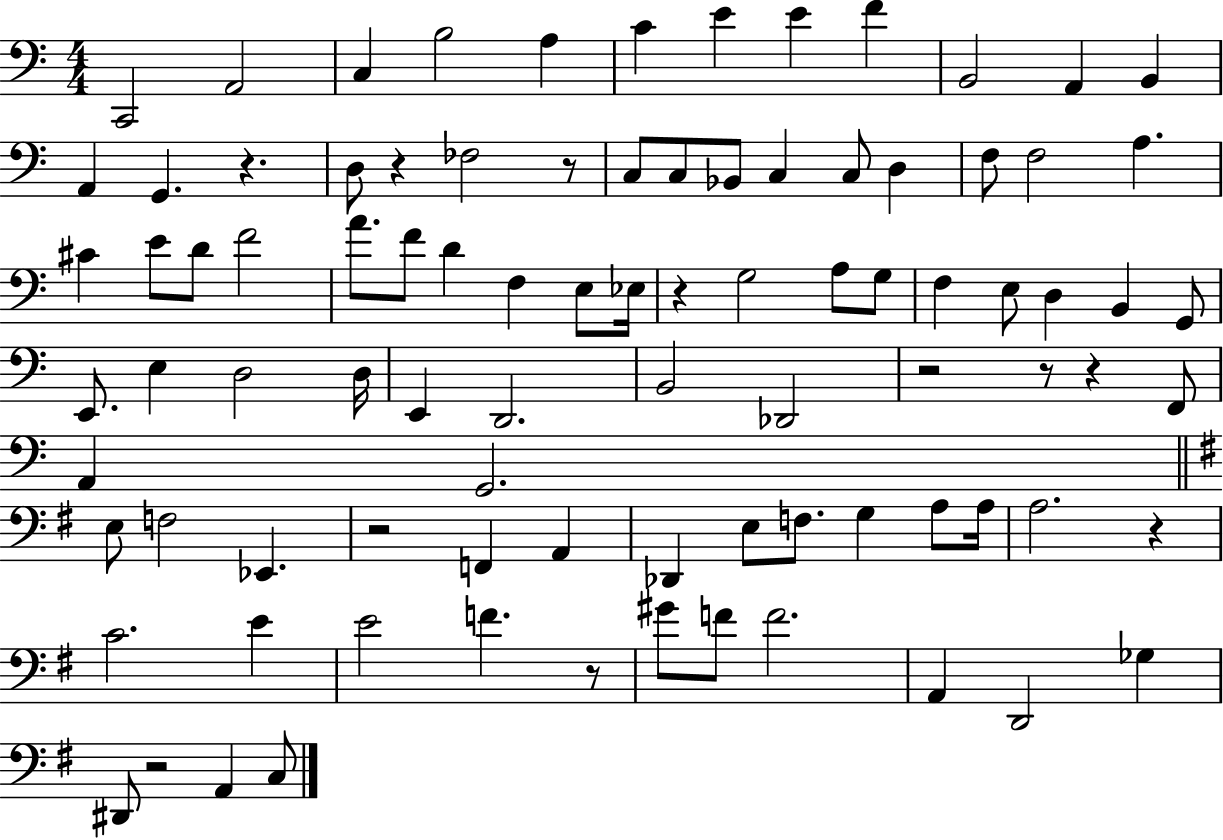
{
  \clef bass
  \numericTimeSignature
  \time 4/4
  \key c \major
  c,2 a,2 | c4 b2 a4 | c'4 e'4 e'4 f'4 | b,2 a,4 b,4 | \break a,4 g,4. r4. | d8 r4 fes2 r8 | c8 c8 bes,8 c4 c8 d4 | f8 f2 a4. | \break cis'4 e'8 d'8 f'2 | a'8. f'8 d'4 f4 e8 ees16 | r4 g2 a8 g8 | f4 e8 d4 b,4 g,8 | \break e,8. e4 d2 d16 | e,4 d,2. | b,2 des,2 | r2 r8 r4 f,8 | \break a,4 g,2. | \bar "||" \break \key g \major e8 f2 ees,4. | r2 f,4 a,4 | des,4 e8 f8. g4 a8 a16 | a2. r4 | \break c'2. e'4 | e'2 f'4. r8 | gis'8 f'8 f'2. | a,4 d,2 ges4 | \break dis,8 r2 a,4 c8 | \bar "|."
}